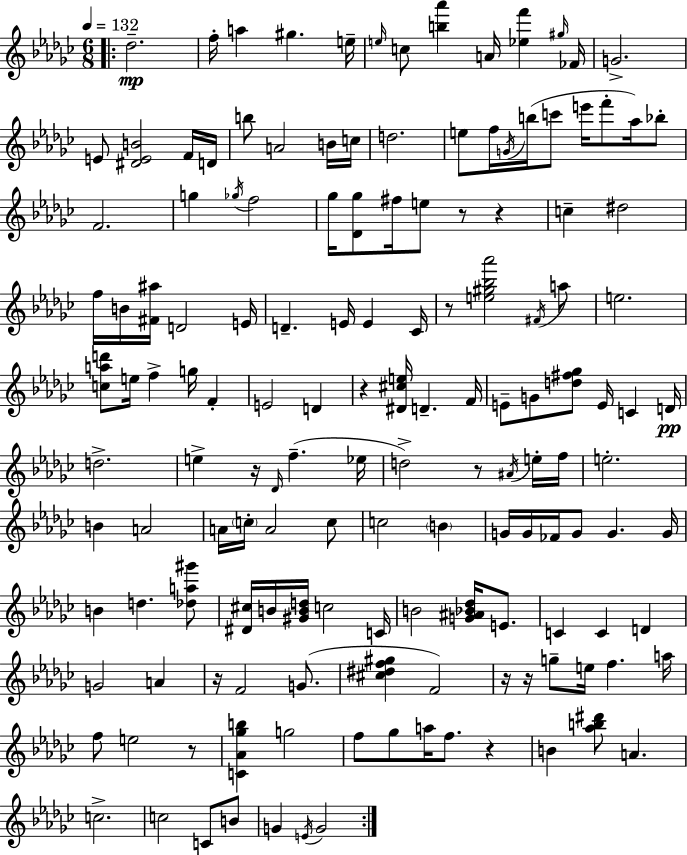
Db5/h. F5/s A5/q G#5/q. E5/s {E5/s} C5/e [B5,Ab6]/q A4/s [Eb5,F6]/q {G#5/s} Fb4/s G4/h. E4/e [D#4,E4,B4]/h F4/s D4/s B5/e A4/h B4/s C5/s D5/h. E5/e F5/s {G4/s} B5/s C6/e E6/s F6/e Ab5/s Bb5/e F4/h. G5/q {Gb5/s} F5/h Gb5/s [Db4,Gb5]/e F#5/s E5/e R/e R/q C5/q D#5/h F5/s B4/s [F#4,A#5]/s D4/h E4/s D4/q. E4/s E4/q Cb4/s R/e [E5,G#5,Bb5,Ab6]/h {F#4/s} A5/e E5/h. [C5,A5,D6]/e E5/s F5/q G5/s F4/q E4/h D4/q R/q [D#4,C#5,E5]/s D4/q. F4/s E4/e G4/e [D5,F#5,Gb5]/e E4/s C4/q D4/s D5/h. E5/q R/s {Db4/s} F5/q. Eb5/s D5/h R/e {A#4/s} E5/s F5/s E5/h. B4/q A4/h A4/s C5/s A4/h C5/e C5/h B4/q G4/s G4/s Fb4/s G4/e G4/q. G4/s B4/q D5/q. [Db5,A5,G#6]/e [D#4,C#5]/s B4/s [G#4,B4,D5]/s C5/h C4/s B4/h [G4,A#4,Bb4,Db5]/s E4/e. C4/q C4/q D4/q G4/h A4/q R/s F4/h G4/e. [C#5,D#5,F5,G#5]/q F4/h R/s R/s G5/e E5/s F5/q. A5/s F5/e E5/h R/e [C4,Ab4,Gb5,B5]/q G5/h F5/e Gb5/e A5/s F5/e. R/q B4/q [Ab5,B5,D#6]/e A4/q. C5/h. C5/h C4/e B4/e G4/q {E4/s} G4/h